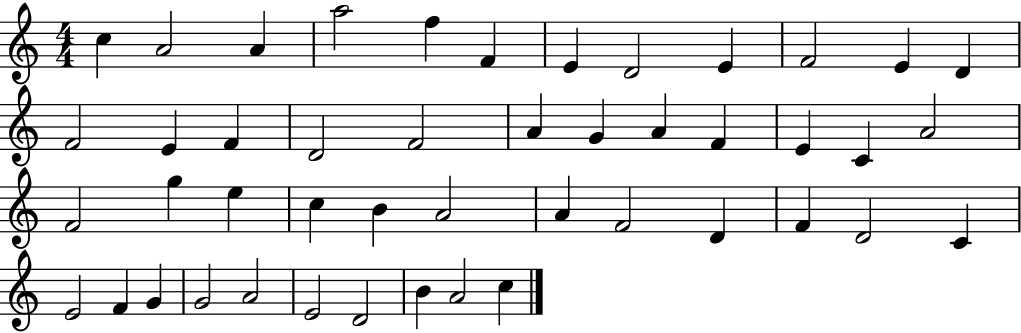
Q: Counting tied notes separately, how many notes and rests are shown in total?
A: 46